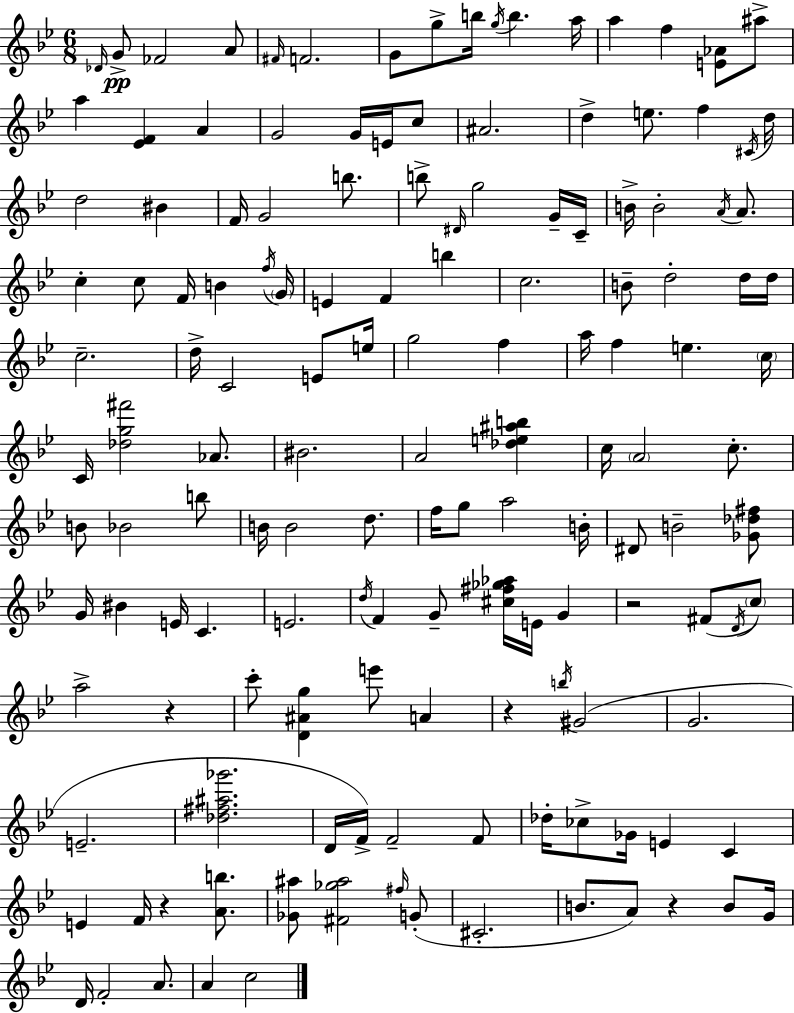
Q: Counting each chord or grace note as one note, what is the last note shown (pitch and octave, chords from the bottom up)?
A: C5